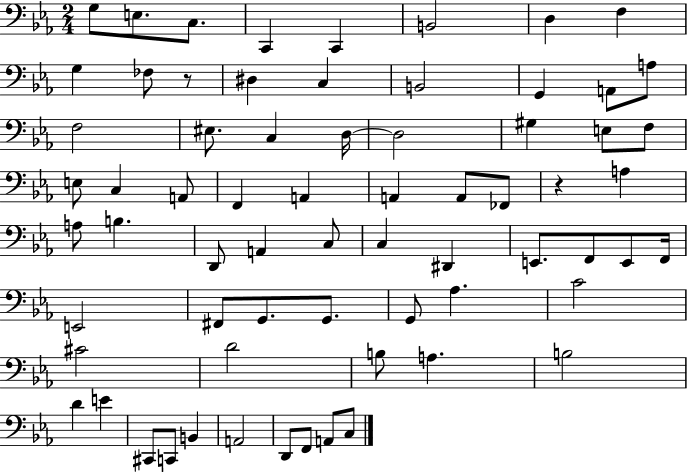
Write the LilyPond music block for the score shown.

{
  \clef bass
  \numericTimeSignature
  \time 2/4
  \key ees \major
  g8 e8. c8. | c,4 c,4 | b,2 | d4 f4 | \break g4 fes8 r8 | dis4 c4 | b,2 | g,4 a,8 a8 | \break f2 | eis8. c4 d16~ | d2 | gis4 e8 f8 | \break e8 c4 a,8 | f,4 a,4 | a,4 a,8 fes,8 | r4 a4 | \break a8 b4. | d,8 a,4 c8 | c4 dis,4 | e,8. f,8 e,8 f,16 | \break e,2 | fis,8 g,8. g,8. | g,8 aes4. | c'2 | \break cis'2 | d'2 | b8 a4. | b2 | \break d'4 e'4 | cis,8 c,8 b,4 | a,2 | d,8 f,8 a,8 c8 | \break \bar "|."
}